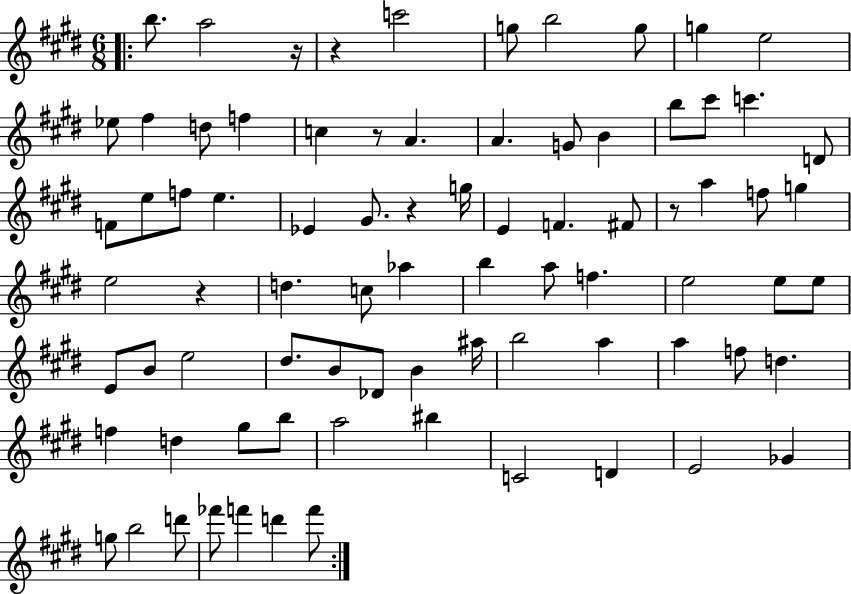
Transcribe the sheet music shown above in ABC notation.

X:1
T:
M:6/8
L:1/8
K:E
|: b3/2 a4 z/2 | z2 =c'4 | =g b4 =g | =g2 e4 |
_e f2 =d =f2 | =c2 z A3 | A3 =G B2 | b c' =c'3 =D |
=F e =f e3 | _E2 G3/2 z2 =g/2 | E2 =F3 ^F | z a2 =f =g2 |
e4 z2 | =d3 =c _a2 | b2 a =f3 | e4 e e |
E B e4 | d3/2 B _D B2 ^a/2 | b4 a2 | a2 =f =d3 |
=f2 =d2 g b | a4 ^b2 | =C4 =D2 | E4 _G2 |
=g b4 =d' | _f' =f'2 =d'2 =f' :|